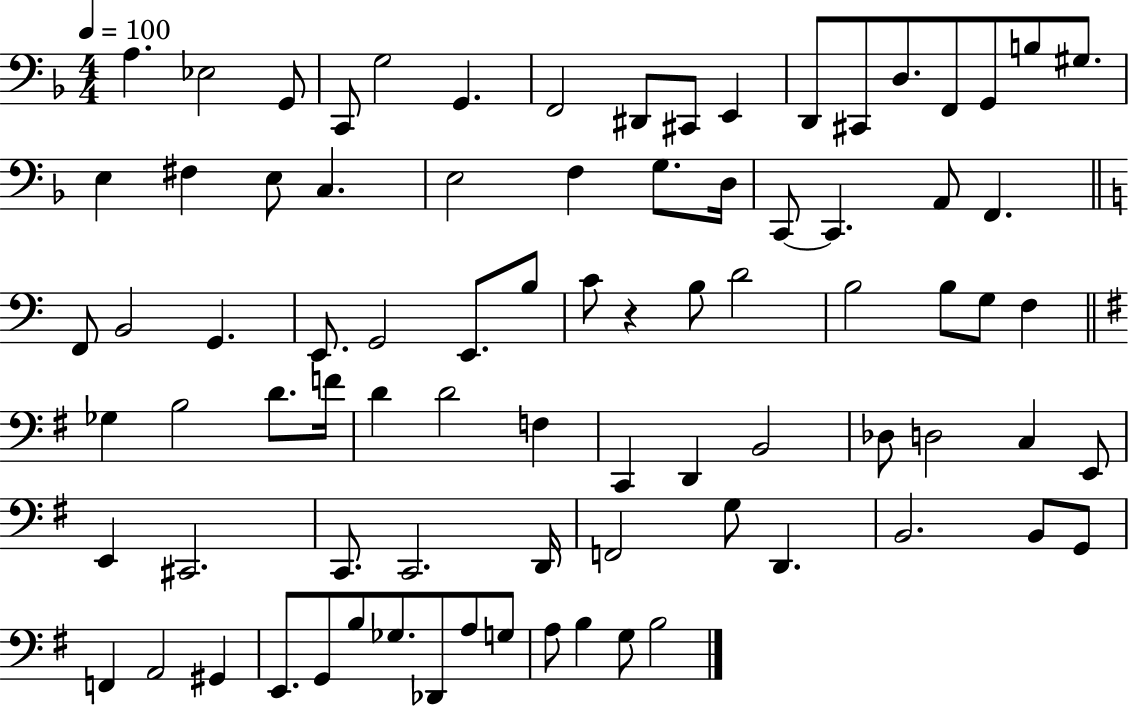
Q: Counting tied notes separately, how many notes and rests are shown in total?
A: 83